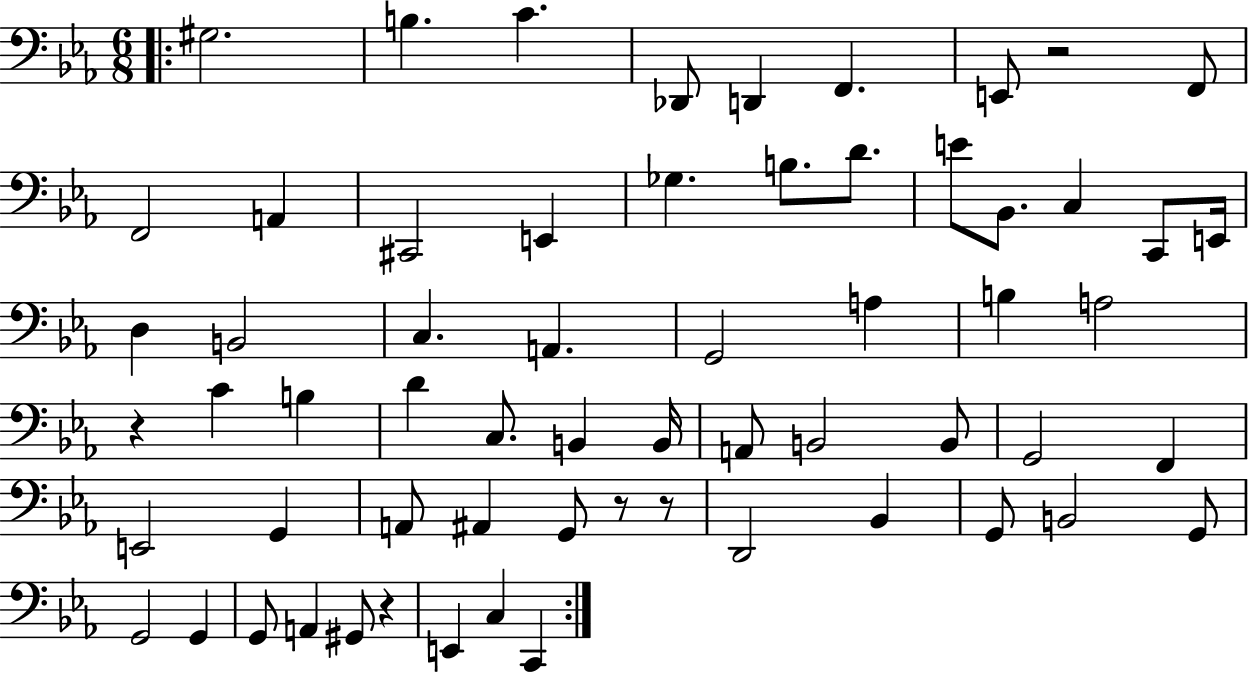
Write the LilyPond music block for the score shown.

{
  \clef bass
  \numericTimeSignature
  \time 6/8
  \key ees \major
  \repeat volta 2 { \bar ".|:" gis2. | b4. c'4. | des,8 d,4 f,4. | e,8 r2 f,8 | \break f,2 a,4 | cis,2 e,4 | ges4. b8. d'8. | e'8 bes,8. c4 c,8 e,16 | \break d4 b,2 | c4. a,4. | g,2 a4 | b4 a2 | \break r4 c'4 b4 | d'4 c8. b,4 b,16 | a,8 b,2 b,8 | g,2 f,4 | \break e,2 g,4 | a,8 ais,4 g,8 r8 r8 | d,2 bes,4 | g,8 b,2 g,8 | \break g,2 g,4 | g,8 a,4 gis,8 r4 | e,4 c4 c,4 | }
}